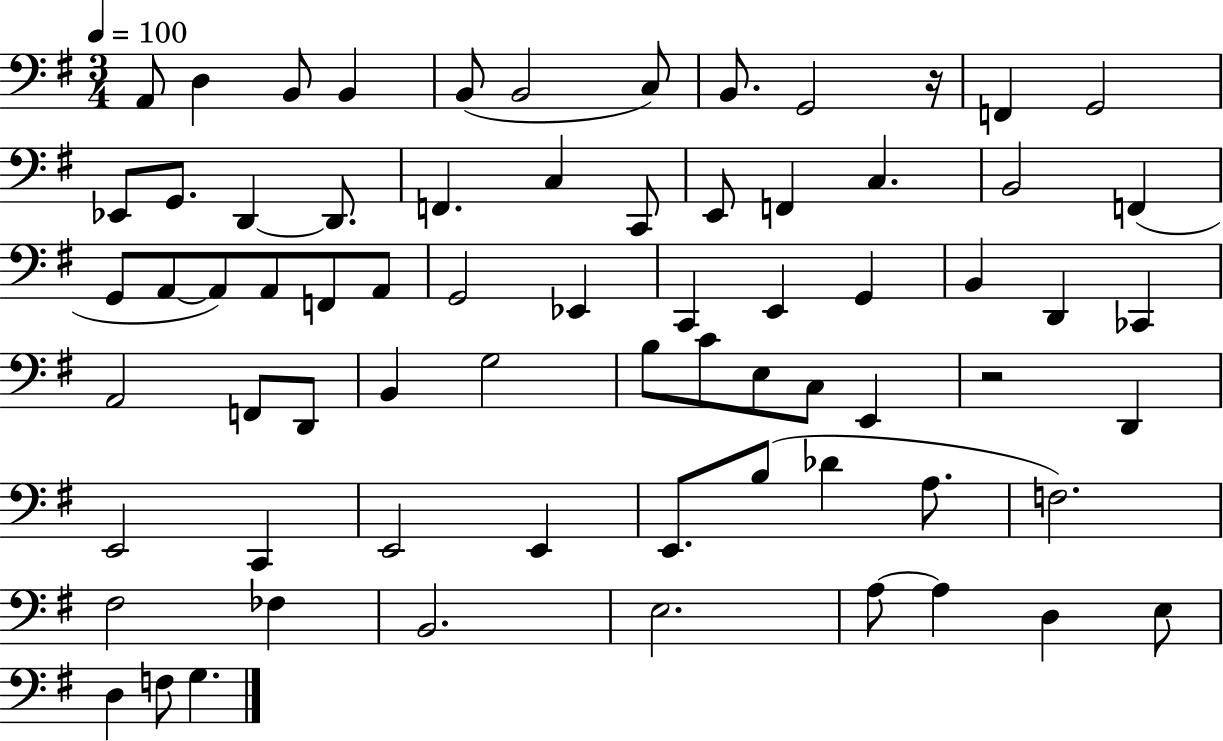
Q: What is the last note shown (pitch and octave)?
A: G3